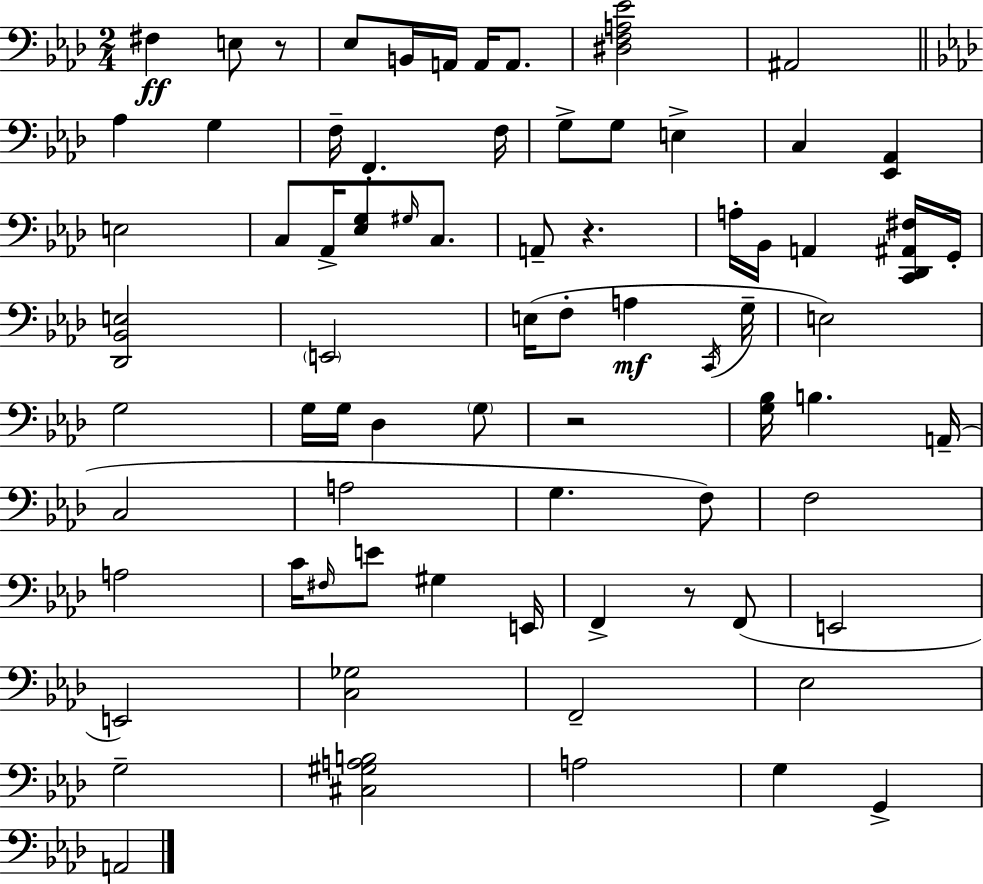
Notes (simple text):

F#3/q E3/e R/e Eb3/e B2/s A2/s A2/s A2/e. [D#3,F3,A3,Eb4]/h A#2/h Ab3/q G3/q F3/s F2/q. F3/s G3/e G3/e E3/q C3/q [Eb2,Ab2]/q E3/h C3/e Ab2/s [Eb3,G3]/e {G#3/s} C3/e. A2/e R/q. A3/s Bb2/s A2/q [C2,Db2,A#2,F#3]/s G2/s [Db2,Bb2,E3]/h E2/h E3/s F3/e A3/q {C2/s} G3/s E3/h G3/h G3/s G3/s Db3/q G3/e R/h [G3,Bb3]/s B3/q. A2/s C3/h A3/h G3/q. F3/e F3/h A3/h C4/s {F#3/s} E4/e G#3/q E2/s F2/q R/e F2/e E2/h E2/h [C3,Gb3]/h F2/h Eb3/h G3/h [C#3,G#3,A3,B3]/h A3/h G3/q G2/q A2/h